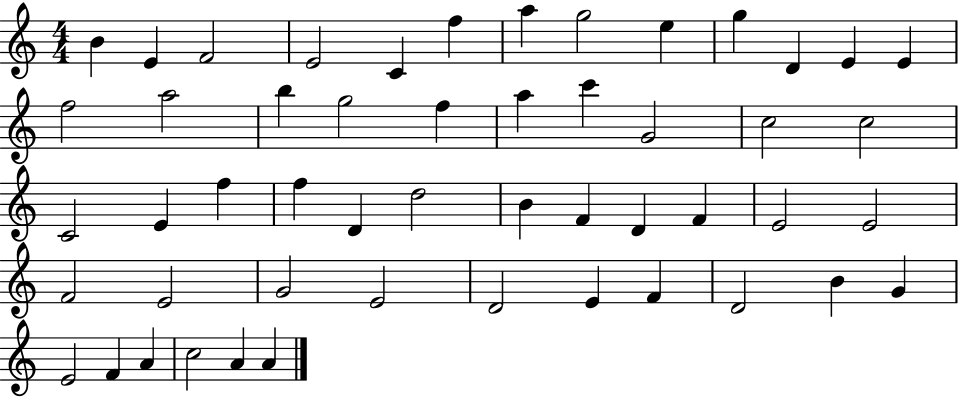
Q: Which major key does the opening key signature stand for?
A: C major